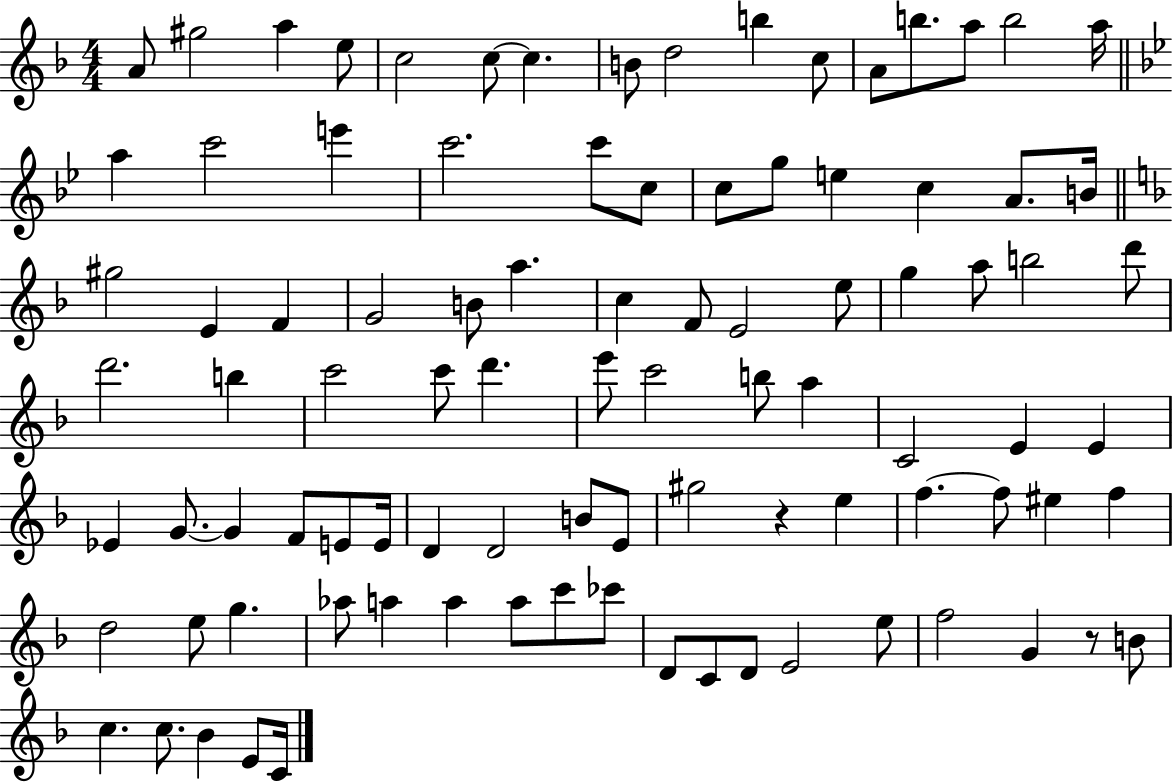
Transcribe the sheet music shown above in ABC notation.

X:1
T:
M:4/4
L:1/8
K:F
A ^g4 a2 e | c4 c- c3 | =B d4 =b2 c | A =b3/2 a =b4 a/2 ||
K:Bb
a2 c'4 =e'2 | c'6 c' c | c g =e2 c2 A3/2 =B/2 ||
K:F
^g4 E2 F2 | G4 =B a3 | c2 F E4 e | g2 a =b4 d' |
d'6 =b2 | c'4 c' d'3 | e' c'4 =b a2 | C4 E2 E2 |
_E2 G3/2- G2 F =E =E/2 | D2 D4 =B E | ^g4 z2 e2 | f3- f ^e2 f2 |
d4 e g3 | _a =a2 =a2 =a c' _c' | D C D E4 e | f4 G2 z =B |
c3 c3/2 B2 E C/2 |]